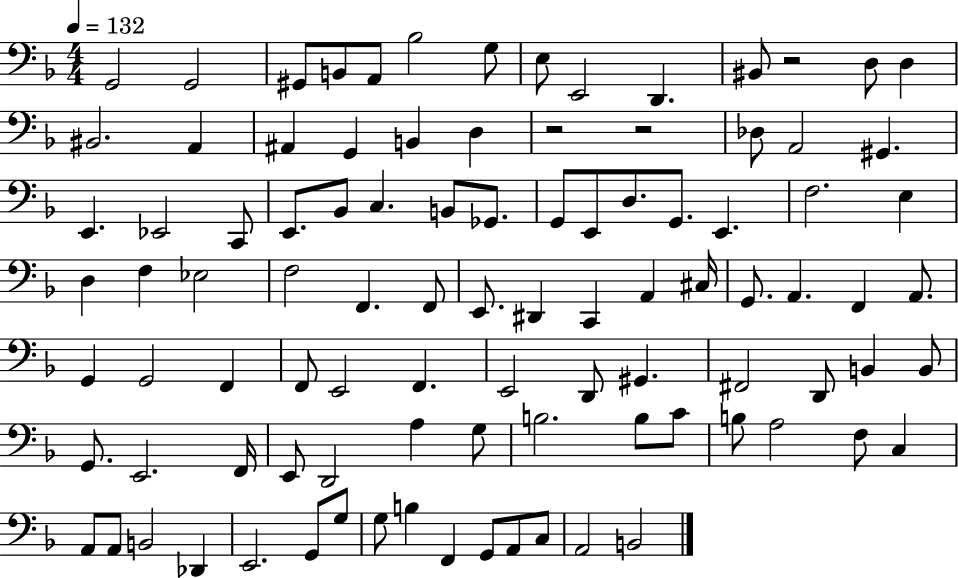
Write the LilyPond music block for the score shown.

{
  \clef bass
  \numericTimeSignature
  \time 4/4
  \key f \major
  \tempo 4 = 132
  g,2 g,2 | gis,8 b,8 a,8 bes2 g8 | e8 e,2 d,4. | bis,8 r2 d8 d4 | \break bis,2. a,4 | ais,4 g,4 b,4 d4 | r2 r2 | des8 a,2 gis,4. | \break e,4. ees,2 c,8 | e,8. bes,8 c4. b,8 ges,8. | g,8 e,8 d8. g,8. e,4. | f2. e4 | \break d4 f4 ees2 | f2 f,4. f,8 | e,8. dis,4 c,4 a,4 cis16 | g,8. a,4. f,4 a,8. | \break g,4 g,2 f,4 | f,8 e,2 f,4. | e,2 d,8 gis,4. | fis,2 d,8 b,4 b,8 | \break g,8. e,2. f,16 | e,8 d,2 a4 g8 | b2. b8 c'8 | b8 a2 f8 c4 | \break a,8 a,8 b,2 des,4 | e,2. g,8 g8 | g8 b4 f,4 g,8 a,8 c8 | a,2 b,2 | \break \bar "|."
}